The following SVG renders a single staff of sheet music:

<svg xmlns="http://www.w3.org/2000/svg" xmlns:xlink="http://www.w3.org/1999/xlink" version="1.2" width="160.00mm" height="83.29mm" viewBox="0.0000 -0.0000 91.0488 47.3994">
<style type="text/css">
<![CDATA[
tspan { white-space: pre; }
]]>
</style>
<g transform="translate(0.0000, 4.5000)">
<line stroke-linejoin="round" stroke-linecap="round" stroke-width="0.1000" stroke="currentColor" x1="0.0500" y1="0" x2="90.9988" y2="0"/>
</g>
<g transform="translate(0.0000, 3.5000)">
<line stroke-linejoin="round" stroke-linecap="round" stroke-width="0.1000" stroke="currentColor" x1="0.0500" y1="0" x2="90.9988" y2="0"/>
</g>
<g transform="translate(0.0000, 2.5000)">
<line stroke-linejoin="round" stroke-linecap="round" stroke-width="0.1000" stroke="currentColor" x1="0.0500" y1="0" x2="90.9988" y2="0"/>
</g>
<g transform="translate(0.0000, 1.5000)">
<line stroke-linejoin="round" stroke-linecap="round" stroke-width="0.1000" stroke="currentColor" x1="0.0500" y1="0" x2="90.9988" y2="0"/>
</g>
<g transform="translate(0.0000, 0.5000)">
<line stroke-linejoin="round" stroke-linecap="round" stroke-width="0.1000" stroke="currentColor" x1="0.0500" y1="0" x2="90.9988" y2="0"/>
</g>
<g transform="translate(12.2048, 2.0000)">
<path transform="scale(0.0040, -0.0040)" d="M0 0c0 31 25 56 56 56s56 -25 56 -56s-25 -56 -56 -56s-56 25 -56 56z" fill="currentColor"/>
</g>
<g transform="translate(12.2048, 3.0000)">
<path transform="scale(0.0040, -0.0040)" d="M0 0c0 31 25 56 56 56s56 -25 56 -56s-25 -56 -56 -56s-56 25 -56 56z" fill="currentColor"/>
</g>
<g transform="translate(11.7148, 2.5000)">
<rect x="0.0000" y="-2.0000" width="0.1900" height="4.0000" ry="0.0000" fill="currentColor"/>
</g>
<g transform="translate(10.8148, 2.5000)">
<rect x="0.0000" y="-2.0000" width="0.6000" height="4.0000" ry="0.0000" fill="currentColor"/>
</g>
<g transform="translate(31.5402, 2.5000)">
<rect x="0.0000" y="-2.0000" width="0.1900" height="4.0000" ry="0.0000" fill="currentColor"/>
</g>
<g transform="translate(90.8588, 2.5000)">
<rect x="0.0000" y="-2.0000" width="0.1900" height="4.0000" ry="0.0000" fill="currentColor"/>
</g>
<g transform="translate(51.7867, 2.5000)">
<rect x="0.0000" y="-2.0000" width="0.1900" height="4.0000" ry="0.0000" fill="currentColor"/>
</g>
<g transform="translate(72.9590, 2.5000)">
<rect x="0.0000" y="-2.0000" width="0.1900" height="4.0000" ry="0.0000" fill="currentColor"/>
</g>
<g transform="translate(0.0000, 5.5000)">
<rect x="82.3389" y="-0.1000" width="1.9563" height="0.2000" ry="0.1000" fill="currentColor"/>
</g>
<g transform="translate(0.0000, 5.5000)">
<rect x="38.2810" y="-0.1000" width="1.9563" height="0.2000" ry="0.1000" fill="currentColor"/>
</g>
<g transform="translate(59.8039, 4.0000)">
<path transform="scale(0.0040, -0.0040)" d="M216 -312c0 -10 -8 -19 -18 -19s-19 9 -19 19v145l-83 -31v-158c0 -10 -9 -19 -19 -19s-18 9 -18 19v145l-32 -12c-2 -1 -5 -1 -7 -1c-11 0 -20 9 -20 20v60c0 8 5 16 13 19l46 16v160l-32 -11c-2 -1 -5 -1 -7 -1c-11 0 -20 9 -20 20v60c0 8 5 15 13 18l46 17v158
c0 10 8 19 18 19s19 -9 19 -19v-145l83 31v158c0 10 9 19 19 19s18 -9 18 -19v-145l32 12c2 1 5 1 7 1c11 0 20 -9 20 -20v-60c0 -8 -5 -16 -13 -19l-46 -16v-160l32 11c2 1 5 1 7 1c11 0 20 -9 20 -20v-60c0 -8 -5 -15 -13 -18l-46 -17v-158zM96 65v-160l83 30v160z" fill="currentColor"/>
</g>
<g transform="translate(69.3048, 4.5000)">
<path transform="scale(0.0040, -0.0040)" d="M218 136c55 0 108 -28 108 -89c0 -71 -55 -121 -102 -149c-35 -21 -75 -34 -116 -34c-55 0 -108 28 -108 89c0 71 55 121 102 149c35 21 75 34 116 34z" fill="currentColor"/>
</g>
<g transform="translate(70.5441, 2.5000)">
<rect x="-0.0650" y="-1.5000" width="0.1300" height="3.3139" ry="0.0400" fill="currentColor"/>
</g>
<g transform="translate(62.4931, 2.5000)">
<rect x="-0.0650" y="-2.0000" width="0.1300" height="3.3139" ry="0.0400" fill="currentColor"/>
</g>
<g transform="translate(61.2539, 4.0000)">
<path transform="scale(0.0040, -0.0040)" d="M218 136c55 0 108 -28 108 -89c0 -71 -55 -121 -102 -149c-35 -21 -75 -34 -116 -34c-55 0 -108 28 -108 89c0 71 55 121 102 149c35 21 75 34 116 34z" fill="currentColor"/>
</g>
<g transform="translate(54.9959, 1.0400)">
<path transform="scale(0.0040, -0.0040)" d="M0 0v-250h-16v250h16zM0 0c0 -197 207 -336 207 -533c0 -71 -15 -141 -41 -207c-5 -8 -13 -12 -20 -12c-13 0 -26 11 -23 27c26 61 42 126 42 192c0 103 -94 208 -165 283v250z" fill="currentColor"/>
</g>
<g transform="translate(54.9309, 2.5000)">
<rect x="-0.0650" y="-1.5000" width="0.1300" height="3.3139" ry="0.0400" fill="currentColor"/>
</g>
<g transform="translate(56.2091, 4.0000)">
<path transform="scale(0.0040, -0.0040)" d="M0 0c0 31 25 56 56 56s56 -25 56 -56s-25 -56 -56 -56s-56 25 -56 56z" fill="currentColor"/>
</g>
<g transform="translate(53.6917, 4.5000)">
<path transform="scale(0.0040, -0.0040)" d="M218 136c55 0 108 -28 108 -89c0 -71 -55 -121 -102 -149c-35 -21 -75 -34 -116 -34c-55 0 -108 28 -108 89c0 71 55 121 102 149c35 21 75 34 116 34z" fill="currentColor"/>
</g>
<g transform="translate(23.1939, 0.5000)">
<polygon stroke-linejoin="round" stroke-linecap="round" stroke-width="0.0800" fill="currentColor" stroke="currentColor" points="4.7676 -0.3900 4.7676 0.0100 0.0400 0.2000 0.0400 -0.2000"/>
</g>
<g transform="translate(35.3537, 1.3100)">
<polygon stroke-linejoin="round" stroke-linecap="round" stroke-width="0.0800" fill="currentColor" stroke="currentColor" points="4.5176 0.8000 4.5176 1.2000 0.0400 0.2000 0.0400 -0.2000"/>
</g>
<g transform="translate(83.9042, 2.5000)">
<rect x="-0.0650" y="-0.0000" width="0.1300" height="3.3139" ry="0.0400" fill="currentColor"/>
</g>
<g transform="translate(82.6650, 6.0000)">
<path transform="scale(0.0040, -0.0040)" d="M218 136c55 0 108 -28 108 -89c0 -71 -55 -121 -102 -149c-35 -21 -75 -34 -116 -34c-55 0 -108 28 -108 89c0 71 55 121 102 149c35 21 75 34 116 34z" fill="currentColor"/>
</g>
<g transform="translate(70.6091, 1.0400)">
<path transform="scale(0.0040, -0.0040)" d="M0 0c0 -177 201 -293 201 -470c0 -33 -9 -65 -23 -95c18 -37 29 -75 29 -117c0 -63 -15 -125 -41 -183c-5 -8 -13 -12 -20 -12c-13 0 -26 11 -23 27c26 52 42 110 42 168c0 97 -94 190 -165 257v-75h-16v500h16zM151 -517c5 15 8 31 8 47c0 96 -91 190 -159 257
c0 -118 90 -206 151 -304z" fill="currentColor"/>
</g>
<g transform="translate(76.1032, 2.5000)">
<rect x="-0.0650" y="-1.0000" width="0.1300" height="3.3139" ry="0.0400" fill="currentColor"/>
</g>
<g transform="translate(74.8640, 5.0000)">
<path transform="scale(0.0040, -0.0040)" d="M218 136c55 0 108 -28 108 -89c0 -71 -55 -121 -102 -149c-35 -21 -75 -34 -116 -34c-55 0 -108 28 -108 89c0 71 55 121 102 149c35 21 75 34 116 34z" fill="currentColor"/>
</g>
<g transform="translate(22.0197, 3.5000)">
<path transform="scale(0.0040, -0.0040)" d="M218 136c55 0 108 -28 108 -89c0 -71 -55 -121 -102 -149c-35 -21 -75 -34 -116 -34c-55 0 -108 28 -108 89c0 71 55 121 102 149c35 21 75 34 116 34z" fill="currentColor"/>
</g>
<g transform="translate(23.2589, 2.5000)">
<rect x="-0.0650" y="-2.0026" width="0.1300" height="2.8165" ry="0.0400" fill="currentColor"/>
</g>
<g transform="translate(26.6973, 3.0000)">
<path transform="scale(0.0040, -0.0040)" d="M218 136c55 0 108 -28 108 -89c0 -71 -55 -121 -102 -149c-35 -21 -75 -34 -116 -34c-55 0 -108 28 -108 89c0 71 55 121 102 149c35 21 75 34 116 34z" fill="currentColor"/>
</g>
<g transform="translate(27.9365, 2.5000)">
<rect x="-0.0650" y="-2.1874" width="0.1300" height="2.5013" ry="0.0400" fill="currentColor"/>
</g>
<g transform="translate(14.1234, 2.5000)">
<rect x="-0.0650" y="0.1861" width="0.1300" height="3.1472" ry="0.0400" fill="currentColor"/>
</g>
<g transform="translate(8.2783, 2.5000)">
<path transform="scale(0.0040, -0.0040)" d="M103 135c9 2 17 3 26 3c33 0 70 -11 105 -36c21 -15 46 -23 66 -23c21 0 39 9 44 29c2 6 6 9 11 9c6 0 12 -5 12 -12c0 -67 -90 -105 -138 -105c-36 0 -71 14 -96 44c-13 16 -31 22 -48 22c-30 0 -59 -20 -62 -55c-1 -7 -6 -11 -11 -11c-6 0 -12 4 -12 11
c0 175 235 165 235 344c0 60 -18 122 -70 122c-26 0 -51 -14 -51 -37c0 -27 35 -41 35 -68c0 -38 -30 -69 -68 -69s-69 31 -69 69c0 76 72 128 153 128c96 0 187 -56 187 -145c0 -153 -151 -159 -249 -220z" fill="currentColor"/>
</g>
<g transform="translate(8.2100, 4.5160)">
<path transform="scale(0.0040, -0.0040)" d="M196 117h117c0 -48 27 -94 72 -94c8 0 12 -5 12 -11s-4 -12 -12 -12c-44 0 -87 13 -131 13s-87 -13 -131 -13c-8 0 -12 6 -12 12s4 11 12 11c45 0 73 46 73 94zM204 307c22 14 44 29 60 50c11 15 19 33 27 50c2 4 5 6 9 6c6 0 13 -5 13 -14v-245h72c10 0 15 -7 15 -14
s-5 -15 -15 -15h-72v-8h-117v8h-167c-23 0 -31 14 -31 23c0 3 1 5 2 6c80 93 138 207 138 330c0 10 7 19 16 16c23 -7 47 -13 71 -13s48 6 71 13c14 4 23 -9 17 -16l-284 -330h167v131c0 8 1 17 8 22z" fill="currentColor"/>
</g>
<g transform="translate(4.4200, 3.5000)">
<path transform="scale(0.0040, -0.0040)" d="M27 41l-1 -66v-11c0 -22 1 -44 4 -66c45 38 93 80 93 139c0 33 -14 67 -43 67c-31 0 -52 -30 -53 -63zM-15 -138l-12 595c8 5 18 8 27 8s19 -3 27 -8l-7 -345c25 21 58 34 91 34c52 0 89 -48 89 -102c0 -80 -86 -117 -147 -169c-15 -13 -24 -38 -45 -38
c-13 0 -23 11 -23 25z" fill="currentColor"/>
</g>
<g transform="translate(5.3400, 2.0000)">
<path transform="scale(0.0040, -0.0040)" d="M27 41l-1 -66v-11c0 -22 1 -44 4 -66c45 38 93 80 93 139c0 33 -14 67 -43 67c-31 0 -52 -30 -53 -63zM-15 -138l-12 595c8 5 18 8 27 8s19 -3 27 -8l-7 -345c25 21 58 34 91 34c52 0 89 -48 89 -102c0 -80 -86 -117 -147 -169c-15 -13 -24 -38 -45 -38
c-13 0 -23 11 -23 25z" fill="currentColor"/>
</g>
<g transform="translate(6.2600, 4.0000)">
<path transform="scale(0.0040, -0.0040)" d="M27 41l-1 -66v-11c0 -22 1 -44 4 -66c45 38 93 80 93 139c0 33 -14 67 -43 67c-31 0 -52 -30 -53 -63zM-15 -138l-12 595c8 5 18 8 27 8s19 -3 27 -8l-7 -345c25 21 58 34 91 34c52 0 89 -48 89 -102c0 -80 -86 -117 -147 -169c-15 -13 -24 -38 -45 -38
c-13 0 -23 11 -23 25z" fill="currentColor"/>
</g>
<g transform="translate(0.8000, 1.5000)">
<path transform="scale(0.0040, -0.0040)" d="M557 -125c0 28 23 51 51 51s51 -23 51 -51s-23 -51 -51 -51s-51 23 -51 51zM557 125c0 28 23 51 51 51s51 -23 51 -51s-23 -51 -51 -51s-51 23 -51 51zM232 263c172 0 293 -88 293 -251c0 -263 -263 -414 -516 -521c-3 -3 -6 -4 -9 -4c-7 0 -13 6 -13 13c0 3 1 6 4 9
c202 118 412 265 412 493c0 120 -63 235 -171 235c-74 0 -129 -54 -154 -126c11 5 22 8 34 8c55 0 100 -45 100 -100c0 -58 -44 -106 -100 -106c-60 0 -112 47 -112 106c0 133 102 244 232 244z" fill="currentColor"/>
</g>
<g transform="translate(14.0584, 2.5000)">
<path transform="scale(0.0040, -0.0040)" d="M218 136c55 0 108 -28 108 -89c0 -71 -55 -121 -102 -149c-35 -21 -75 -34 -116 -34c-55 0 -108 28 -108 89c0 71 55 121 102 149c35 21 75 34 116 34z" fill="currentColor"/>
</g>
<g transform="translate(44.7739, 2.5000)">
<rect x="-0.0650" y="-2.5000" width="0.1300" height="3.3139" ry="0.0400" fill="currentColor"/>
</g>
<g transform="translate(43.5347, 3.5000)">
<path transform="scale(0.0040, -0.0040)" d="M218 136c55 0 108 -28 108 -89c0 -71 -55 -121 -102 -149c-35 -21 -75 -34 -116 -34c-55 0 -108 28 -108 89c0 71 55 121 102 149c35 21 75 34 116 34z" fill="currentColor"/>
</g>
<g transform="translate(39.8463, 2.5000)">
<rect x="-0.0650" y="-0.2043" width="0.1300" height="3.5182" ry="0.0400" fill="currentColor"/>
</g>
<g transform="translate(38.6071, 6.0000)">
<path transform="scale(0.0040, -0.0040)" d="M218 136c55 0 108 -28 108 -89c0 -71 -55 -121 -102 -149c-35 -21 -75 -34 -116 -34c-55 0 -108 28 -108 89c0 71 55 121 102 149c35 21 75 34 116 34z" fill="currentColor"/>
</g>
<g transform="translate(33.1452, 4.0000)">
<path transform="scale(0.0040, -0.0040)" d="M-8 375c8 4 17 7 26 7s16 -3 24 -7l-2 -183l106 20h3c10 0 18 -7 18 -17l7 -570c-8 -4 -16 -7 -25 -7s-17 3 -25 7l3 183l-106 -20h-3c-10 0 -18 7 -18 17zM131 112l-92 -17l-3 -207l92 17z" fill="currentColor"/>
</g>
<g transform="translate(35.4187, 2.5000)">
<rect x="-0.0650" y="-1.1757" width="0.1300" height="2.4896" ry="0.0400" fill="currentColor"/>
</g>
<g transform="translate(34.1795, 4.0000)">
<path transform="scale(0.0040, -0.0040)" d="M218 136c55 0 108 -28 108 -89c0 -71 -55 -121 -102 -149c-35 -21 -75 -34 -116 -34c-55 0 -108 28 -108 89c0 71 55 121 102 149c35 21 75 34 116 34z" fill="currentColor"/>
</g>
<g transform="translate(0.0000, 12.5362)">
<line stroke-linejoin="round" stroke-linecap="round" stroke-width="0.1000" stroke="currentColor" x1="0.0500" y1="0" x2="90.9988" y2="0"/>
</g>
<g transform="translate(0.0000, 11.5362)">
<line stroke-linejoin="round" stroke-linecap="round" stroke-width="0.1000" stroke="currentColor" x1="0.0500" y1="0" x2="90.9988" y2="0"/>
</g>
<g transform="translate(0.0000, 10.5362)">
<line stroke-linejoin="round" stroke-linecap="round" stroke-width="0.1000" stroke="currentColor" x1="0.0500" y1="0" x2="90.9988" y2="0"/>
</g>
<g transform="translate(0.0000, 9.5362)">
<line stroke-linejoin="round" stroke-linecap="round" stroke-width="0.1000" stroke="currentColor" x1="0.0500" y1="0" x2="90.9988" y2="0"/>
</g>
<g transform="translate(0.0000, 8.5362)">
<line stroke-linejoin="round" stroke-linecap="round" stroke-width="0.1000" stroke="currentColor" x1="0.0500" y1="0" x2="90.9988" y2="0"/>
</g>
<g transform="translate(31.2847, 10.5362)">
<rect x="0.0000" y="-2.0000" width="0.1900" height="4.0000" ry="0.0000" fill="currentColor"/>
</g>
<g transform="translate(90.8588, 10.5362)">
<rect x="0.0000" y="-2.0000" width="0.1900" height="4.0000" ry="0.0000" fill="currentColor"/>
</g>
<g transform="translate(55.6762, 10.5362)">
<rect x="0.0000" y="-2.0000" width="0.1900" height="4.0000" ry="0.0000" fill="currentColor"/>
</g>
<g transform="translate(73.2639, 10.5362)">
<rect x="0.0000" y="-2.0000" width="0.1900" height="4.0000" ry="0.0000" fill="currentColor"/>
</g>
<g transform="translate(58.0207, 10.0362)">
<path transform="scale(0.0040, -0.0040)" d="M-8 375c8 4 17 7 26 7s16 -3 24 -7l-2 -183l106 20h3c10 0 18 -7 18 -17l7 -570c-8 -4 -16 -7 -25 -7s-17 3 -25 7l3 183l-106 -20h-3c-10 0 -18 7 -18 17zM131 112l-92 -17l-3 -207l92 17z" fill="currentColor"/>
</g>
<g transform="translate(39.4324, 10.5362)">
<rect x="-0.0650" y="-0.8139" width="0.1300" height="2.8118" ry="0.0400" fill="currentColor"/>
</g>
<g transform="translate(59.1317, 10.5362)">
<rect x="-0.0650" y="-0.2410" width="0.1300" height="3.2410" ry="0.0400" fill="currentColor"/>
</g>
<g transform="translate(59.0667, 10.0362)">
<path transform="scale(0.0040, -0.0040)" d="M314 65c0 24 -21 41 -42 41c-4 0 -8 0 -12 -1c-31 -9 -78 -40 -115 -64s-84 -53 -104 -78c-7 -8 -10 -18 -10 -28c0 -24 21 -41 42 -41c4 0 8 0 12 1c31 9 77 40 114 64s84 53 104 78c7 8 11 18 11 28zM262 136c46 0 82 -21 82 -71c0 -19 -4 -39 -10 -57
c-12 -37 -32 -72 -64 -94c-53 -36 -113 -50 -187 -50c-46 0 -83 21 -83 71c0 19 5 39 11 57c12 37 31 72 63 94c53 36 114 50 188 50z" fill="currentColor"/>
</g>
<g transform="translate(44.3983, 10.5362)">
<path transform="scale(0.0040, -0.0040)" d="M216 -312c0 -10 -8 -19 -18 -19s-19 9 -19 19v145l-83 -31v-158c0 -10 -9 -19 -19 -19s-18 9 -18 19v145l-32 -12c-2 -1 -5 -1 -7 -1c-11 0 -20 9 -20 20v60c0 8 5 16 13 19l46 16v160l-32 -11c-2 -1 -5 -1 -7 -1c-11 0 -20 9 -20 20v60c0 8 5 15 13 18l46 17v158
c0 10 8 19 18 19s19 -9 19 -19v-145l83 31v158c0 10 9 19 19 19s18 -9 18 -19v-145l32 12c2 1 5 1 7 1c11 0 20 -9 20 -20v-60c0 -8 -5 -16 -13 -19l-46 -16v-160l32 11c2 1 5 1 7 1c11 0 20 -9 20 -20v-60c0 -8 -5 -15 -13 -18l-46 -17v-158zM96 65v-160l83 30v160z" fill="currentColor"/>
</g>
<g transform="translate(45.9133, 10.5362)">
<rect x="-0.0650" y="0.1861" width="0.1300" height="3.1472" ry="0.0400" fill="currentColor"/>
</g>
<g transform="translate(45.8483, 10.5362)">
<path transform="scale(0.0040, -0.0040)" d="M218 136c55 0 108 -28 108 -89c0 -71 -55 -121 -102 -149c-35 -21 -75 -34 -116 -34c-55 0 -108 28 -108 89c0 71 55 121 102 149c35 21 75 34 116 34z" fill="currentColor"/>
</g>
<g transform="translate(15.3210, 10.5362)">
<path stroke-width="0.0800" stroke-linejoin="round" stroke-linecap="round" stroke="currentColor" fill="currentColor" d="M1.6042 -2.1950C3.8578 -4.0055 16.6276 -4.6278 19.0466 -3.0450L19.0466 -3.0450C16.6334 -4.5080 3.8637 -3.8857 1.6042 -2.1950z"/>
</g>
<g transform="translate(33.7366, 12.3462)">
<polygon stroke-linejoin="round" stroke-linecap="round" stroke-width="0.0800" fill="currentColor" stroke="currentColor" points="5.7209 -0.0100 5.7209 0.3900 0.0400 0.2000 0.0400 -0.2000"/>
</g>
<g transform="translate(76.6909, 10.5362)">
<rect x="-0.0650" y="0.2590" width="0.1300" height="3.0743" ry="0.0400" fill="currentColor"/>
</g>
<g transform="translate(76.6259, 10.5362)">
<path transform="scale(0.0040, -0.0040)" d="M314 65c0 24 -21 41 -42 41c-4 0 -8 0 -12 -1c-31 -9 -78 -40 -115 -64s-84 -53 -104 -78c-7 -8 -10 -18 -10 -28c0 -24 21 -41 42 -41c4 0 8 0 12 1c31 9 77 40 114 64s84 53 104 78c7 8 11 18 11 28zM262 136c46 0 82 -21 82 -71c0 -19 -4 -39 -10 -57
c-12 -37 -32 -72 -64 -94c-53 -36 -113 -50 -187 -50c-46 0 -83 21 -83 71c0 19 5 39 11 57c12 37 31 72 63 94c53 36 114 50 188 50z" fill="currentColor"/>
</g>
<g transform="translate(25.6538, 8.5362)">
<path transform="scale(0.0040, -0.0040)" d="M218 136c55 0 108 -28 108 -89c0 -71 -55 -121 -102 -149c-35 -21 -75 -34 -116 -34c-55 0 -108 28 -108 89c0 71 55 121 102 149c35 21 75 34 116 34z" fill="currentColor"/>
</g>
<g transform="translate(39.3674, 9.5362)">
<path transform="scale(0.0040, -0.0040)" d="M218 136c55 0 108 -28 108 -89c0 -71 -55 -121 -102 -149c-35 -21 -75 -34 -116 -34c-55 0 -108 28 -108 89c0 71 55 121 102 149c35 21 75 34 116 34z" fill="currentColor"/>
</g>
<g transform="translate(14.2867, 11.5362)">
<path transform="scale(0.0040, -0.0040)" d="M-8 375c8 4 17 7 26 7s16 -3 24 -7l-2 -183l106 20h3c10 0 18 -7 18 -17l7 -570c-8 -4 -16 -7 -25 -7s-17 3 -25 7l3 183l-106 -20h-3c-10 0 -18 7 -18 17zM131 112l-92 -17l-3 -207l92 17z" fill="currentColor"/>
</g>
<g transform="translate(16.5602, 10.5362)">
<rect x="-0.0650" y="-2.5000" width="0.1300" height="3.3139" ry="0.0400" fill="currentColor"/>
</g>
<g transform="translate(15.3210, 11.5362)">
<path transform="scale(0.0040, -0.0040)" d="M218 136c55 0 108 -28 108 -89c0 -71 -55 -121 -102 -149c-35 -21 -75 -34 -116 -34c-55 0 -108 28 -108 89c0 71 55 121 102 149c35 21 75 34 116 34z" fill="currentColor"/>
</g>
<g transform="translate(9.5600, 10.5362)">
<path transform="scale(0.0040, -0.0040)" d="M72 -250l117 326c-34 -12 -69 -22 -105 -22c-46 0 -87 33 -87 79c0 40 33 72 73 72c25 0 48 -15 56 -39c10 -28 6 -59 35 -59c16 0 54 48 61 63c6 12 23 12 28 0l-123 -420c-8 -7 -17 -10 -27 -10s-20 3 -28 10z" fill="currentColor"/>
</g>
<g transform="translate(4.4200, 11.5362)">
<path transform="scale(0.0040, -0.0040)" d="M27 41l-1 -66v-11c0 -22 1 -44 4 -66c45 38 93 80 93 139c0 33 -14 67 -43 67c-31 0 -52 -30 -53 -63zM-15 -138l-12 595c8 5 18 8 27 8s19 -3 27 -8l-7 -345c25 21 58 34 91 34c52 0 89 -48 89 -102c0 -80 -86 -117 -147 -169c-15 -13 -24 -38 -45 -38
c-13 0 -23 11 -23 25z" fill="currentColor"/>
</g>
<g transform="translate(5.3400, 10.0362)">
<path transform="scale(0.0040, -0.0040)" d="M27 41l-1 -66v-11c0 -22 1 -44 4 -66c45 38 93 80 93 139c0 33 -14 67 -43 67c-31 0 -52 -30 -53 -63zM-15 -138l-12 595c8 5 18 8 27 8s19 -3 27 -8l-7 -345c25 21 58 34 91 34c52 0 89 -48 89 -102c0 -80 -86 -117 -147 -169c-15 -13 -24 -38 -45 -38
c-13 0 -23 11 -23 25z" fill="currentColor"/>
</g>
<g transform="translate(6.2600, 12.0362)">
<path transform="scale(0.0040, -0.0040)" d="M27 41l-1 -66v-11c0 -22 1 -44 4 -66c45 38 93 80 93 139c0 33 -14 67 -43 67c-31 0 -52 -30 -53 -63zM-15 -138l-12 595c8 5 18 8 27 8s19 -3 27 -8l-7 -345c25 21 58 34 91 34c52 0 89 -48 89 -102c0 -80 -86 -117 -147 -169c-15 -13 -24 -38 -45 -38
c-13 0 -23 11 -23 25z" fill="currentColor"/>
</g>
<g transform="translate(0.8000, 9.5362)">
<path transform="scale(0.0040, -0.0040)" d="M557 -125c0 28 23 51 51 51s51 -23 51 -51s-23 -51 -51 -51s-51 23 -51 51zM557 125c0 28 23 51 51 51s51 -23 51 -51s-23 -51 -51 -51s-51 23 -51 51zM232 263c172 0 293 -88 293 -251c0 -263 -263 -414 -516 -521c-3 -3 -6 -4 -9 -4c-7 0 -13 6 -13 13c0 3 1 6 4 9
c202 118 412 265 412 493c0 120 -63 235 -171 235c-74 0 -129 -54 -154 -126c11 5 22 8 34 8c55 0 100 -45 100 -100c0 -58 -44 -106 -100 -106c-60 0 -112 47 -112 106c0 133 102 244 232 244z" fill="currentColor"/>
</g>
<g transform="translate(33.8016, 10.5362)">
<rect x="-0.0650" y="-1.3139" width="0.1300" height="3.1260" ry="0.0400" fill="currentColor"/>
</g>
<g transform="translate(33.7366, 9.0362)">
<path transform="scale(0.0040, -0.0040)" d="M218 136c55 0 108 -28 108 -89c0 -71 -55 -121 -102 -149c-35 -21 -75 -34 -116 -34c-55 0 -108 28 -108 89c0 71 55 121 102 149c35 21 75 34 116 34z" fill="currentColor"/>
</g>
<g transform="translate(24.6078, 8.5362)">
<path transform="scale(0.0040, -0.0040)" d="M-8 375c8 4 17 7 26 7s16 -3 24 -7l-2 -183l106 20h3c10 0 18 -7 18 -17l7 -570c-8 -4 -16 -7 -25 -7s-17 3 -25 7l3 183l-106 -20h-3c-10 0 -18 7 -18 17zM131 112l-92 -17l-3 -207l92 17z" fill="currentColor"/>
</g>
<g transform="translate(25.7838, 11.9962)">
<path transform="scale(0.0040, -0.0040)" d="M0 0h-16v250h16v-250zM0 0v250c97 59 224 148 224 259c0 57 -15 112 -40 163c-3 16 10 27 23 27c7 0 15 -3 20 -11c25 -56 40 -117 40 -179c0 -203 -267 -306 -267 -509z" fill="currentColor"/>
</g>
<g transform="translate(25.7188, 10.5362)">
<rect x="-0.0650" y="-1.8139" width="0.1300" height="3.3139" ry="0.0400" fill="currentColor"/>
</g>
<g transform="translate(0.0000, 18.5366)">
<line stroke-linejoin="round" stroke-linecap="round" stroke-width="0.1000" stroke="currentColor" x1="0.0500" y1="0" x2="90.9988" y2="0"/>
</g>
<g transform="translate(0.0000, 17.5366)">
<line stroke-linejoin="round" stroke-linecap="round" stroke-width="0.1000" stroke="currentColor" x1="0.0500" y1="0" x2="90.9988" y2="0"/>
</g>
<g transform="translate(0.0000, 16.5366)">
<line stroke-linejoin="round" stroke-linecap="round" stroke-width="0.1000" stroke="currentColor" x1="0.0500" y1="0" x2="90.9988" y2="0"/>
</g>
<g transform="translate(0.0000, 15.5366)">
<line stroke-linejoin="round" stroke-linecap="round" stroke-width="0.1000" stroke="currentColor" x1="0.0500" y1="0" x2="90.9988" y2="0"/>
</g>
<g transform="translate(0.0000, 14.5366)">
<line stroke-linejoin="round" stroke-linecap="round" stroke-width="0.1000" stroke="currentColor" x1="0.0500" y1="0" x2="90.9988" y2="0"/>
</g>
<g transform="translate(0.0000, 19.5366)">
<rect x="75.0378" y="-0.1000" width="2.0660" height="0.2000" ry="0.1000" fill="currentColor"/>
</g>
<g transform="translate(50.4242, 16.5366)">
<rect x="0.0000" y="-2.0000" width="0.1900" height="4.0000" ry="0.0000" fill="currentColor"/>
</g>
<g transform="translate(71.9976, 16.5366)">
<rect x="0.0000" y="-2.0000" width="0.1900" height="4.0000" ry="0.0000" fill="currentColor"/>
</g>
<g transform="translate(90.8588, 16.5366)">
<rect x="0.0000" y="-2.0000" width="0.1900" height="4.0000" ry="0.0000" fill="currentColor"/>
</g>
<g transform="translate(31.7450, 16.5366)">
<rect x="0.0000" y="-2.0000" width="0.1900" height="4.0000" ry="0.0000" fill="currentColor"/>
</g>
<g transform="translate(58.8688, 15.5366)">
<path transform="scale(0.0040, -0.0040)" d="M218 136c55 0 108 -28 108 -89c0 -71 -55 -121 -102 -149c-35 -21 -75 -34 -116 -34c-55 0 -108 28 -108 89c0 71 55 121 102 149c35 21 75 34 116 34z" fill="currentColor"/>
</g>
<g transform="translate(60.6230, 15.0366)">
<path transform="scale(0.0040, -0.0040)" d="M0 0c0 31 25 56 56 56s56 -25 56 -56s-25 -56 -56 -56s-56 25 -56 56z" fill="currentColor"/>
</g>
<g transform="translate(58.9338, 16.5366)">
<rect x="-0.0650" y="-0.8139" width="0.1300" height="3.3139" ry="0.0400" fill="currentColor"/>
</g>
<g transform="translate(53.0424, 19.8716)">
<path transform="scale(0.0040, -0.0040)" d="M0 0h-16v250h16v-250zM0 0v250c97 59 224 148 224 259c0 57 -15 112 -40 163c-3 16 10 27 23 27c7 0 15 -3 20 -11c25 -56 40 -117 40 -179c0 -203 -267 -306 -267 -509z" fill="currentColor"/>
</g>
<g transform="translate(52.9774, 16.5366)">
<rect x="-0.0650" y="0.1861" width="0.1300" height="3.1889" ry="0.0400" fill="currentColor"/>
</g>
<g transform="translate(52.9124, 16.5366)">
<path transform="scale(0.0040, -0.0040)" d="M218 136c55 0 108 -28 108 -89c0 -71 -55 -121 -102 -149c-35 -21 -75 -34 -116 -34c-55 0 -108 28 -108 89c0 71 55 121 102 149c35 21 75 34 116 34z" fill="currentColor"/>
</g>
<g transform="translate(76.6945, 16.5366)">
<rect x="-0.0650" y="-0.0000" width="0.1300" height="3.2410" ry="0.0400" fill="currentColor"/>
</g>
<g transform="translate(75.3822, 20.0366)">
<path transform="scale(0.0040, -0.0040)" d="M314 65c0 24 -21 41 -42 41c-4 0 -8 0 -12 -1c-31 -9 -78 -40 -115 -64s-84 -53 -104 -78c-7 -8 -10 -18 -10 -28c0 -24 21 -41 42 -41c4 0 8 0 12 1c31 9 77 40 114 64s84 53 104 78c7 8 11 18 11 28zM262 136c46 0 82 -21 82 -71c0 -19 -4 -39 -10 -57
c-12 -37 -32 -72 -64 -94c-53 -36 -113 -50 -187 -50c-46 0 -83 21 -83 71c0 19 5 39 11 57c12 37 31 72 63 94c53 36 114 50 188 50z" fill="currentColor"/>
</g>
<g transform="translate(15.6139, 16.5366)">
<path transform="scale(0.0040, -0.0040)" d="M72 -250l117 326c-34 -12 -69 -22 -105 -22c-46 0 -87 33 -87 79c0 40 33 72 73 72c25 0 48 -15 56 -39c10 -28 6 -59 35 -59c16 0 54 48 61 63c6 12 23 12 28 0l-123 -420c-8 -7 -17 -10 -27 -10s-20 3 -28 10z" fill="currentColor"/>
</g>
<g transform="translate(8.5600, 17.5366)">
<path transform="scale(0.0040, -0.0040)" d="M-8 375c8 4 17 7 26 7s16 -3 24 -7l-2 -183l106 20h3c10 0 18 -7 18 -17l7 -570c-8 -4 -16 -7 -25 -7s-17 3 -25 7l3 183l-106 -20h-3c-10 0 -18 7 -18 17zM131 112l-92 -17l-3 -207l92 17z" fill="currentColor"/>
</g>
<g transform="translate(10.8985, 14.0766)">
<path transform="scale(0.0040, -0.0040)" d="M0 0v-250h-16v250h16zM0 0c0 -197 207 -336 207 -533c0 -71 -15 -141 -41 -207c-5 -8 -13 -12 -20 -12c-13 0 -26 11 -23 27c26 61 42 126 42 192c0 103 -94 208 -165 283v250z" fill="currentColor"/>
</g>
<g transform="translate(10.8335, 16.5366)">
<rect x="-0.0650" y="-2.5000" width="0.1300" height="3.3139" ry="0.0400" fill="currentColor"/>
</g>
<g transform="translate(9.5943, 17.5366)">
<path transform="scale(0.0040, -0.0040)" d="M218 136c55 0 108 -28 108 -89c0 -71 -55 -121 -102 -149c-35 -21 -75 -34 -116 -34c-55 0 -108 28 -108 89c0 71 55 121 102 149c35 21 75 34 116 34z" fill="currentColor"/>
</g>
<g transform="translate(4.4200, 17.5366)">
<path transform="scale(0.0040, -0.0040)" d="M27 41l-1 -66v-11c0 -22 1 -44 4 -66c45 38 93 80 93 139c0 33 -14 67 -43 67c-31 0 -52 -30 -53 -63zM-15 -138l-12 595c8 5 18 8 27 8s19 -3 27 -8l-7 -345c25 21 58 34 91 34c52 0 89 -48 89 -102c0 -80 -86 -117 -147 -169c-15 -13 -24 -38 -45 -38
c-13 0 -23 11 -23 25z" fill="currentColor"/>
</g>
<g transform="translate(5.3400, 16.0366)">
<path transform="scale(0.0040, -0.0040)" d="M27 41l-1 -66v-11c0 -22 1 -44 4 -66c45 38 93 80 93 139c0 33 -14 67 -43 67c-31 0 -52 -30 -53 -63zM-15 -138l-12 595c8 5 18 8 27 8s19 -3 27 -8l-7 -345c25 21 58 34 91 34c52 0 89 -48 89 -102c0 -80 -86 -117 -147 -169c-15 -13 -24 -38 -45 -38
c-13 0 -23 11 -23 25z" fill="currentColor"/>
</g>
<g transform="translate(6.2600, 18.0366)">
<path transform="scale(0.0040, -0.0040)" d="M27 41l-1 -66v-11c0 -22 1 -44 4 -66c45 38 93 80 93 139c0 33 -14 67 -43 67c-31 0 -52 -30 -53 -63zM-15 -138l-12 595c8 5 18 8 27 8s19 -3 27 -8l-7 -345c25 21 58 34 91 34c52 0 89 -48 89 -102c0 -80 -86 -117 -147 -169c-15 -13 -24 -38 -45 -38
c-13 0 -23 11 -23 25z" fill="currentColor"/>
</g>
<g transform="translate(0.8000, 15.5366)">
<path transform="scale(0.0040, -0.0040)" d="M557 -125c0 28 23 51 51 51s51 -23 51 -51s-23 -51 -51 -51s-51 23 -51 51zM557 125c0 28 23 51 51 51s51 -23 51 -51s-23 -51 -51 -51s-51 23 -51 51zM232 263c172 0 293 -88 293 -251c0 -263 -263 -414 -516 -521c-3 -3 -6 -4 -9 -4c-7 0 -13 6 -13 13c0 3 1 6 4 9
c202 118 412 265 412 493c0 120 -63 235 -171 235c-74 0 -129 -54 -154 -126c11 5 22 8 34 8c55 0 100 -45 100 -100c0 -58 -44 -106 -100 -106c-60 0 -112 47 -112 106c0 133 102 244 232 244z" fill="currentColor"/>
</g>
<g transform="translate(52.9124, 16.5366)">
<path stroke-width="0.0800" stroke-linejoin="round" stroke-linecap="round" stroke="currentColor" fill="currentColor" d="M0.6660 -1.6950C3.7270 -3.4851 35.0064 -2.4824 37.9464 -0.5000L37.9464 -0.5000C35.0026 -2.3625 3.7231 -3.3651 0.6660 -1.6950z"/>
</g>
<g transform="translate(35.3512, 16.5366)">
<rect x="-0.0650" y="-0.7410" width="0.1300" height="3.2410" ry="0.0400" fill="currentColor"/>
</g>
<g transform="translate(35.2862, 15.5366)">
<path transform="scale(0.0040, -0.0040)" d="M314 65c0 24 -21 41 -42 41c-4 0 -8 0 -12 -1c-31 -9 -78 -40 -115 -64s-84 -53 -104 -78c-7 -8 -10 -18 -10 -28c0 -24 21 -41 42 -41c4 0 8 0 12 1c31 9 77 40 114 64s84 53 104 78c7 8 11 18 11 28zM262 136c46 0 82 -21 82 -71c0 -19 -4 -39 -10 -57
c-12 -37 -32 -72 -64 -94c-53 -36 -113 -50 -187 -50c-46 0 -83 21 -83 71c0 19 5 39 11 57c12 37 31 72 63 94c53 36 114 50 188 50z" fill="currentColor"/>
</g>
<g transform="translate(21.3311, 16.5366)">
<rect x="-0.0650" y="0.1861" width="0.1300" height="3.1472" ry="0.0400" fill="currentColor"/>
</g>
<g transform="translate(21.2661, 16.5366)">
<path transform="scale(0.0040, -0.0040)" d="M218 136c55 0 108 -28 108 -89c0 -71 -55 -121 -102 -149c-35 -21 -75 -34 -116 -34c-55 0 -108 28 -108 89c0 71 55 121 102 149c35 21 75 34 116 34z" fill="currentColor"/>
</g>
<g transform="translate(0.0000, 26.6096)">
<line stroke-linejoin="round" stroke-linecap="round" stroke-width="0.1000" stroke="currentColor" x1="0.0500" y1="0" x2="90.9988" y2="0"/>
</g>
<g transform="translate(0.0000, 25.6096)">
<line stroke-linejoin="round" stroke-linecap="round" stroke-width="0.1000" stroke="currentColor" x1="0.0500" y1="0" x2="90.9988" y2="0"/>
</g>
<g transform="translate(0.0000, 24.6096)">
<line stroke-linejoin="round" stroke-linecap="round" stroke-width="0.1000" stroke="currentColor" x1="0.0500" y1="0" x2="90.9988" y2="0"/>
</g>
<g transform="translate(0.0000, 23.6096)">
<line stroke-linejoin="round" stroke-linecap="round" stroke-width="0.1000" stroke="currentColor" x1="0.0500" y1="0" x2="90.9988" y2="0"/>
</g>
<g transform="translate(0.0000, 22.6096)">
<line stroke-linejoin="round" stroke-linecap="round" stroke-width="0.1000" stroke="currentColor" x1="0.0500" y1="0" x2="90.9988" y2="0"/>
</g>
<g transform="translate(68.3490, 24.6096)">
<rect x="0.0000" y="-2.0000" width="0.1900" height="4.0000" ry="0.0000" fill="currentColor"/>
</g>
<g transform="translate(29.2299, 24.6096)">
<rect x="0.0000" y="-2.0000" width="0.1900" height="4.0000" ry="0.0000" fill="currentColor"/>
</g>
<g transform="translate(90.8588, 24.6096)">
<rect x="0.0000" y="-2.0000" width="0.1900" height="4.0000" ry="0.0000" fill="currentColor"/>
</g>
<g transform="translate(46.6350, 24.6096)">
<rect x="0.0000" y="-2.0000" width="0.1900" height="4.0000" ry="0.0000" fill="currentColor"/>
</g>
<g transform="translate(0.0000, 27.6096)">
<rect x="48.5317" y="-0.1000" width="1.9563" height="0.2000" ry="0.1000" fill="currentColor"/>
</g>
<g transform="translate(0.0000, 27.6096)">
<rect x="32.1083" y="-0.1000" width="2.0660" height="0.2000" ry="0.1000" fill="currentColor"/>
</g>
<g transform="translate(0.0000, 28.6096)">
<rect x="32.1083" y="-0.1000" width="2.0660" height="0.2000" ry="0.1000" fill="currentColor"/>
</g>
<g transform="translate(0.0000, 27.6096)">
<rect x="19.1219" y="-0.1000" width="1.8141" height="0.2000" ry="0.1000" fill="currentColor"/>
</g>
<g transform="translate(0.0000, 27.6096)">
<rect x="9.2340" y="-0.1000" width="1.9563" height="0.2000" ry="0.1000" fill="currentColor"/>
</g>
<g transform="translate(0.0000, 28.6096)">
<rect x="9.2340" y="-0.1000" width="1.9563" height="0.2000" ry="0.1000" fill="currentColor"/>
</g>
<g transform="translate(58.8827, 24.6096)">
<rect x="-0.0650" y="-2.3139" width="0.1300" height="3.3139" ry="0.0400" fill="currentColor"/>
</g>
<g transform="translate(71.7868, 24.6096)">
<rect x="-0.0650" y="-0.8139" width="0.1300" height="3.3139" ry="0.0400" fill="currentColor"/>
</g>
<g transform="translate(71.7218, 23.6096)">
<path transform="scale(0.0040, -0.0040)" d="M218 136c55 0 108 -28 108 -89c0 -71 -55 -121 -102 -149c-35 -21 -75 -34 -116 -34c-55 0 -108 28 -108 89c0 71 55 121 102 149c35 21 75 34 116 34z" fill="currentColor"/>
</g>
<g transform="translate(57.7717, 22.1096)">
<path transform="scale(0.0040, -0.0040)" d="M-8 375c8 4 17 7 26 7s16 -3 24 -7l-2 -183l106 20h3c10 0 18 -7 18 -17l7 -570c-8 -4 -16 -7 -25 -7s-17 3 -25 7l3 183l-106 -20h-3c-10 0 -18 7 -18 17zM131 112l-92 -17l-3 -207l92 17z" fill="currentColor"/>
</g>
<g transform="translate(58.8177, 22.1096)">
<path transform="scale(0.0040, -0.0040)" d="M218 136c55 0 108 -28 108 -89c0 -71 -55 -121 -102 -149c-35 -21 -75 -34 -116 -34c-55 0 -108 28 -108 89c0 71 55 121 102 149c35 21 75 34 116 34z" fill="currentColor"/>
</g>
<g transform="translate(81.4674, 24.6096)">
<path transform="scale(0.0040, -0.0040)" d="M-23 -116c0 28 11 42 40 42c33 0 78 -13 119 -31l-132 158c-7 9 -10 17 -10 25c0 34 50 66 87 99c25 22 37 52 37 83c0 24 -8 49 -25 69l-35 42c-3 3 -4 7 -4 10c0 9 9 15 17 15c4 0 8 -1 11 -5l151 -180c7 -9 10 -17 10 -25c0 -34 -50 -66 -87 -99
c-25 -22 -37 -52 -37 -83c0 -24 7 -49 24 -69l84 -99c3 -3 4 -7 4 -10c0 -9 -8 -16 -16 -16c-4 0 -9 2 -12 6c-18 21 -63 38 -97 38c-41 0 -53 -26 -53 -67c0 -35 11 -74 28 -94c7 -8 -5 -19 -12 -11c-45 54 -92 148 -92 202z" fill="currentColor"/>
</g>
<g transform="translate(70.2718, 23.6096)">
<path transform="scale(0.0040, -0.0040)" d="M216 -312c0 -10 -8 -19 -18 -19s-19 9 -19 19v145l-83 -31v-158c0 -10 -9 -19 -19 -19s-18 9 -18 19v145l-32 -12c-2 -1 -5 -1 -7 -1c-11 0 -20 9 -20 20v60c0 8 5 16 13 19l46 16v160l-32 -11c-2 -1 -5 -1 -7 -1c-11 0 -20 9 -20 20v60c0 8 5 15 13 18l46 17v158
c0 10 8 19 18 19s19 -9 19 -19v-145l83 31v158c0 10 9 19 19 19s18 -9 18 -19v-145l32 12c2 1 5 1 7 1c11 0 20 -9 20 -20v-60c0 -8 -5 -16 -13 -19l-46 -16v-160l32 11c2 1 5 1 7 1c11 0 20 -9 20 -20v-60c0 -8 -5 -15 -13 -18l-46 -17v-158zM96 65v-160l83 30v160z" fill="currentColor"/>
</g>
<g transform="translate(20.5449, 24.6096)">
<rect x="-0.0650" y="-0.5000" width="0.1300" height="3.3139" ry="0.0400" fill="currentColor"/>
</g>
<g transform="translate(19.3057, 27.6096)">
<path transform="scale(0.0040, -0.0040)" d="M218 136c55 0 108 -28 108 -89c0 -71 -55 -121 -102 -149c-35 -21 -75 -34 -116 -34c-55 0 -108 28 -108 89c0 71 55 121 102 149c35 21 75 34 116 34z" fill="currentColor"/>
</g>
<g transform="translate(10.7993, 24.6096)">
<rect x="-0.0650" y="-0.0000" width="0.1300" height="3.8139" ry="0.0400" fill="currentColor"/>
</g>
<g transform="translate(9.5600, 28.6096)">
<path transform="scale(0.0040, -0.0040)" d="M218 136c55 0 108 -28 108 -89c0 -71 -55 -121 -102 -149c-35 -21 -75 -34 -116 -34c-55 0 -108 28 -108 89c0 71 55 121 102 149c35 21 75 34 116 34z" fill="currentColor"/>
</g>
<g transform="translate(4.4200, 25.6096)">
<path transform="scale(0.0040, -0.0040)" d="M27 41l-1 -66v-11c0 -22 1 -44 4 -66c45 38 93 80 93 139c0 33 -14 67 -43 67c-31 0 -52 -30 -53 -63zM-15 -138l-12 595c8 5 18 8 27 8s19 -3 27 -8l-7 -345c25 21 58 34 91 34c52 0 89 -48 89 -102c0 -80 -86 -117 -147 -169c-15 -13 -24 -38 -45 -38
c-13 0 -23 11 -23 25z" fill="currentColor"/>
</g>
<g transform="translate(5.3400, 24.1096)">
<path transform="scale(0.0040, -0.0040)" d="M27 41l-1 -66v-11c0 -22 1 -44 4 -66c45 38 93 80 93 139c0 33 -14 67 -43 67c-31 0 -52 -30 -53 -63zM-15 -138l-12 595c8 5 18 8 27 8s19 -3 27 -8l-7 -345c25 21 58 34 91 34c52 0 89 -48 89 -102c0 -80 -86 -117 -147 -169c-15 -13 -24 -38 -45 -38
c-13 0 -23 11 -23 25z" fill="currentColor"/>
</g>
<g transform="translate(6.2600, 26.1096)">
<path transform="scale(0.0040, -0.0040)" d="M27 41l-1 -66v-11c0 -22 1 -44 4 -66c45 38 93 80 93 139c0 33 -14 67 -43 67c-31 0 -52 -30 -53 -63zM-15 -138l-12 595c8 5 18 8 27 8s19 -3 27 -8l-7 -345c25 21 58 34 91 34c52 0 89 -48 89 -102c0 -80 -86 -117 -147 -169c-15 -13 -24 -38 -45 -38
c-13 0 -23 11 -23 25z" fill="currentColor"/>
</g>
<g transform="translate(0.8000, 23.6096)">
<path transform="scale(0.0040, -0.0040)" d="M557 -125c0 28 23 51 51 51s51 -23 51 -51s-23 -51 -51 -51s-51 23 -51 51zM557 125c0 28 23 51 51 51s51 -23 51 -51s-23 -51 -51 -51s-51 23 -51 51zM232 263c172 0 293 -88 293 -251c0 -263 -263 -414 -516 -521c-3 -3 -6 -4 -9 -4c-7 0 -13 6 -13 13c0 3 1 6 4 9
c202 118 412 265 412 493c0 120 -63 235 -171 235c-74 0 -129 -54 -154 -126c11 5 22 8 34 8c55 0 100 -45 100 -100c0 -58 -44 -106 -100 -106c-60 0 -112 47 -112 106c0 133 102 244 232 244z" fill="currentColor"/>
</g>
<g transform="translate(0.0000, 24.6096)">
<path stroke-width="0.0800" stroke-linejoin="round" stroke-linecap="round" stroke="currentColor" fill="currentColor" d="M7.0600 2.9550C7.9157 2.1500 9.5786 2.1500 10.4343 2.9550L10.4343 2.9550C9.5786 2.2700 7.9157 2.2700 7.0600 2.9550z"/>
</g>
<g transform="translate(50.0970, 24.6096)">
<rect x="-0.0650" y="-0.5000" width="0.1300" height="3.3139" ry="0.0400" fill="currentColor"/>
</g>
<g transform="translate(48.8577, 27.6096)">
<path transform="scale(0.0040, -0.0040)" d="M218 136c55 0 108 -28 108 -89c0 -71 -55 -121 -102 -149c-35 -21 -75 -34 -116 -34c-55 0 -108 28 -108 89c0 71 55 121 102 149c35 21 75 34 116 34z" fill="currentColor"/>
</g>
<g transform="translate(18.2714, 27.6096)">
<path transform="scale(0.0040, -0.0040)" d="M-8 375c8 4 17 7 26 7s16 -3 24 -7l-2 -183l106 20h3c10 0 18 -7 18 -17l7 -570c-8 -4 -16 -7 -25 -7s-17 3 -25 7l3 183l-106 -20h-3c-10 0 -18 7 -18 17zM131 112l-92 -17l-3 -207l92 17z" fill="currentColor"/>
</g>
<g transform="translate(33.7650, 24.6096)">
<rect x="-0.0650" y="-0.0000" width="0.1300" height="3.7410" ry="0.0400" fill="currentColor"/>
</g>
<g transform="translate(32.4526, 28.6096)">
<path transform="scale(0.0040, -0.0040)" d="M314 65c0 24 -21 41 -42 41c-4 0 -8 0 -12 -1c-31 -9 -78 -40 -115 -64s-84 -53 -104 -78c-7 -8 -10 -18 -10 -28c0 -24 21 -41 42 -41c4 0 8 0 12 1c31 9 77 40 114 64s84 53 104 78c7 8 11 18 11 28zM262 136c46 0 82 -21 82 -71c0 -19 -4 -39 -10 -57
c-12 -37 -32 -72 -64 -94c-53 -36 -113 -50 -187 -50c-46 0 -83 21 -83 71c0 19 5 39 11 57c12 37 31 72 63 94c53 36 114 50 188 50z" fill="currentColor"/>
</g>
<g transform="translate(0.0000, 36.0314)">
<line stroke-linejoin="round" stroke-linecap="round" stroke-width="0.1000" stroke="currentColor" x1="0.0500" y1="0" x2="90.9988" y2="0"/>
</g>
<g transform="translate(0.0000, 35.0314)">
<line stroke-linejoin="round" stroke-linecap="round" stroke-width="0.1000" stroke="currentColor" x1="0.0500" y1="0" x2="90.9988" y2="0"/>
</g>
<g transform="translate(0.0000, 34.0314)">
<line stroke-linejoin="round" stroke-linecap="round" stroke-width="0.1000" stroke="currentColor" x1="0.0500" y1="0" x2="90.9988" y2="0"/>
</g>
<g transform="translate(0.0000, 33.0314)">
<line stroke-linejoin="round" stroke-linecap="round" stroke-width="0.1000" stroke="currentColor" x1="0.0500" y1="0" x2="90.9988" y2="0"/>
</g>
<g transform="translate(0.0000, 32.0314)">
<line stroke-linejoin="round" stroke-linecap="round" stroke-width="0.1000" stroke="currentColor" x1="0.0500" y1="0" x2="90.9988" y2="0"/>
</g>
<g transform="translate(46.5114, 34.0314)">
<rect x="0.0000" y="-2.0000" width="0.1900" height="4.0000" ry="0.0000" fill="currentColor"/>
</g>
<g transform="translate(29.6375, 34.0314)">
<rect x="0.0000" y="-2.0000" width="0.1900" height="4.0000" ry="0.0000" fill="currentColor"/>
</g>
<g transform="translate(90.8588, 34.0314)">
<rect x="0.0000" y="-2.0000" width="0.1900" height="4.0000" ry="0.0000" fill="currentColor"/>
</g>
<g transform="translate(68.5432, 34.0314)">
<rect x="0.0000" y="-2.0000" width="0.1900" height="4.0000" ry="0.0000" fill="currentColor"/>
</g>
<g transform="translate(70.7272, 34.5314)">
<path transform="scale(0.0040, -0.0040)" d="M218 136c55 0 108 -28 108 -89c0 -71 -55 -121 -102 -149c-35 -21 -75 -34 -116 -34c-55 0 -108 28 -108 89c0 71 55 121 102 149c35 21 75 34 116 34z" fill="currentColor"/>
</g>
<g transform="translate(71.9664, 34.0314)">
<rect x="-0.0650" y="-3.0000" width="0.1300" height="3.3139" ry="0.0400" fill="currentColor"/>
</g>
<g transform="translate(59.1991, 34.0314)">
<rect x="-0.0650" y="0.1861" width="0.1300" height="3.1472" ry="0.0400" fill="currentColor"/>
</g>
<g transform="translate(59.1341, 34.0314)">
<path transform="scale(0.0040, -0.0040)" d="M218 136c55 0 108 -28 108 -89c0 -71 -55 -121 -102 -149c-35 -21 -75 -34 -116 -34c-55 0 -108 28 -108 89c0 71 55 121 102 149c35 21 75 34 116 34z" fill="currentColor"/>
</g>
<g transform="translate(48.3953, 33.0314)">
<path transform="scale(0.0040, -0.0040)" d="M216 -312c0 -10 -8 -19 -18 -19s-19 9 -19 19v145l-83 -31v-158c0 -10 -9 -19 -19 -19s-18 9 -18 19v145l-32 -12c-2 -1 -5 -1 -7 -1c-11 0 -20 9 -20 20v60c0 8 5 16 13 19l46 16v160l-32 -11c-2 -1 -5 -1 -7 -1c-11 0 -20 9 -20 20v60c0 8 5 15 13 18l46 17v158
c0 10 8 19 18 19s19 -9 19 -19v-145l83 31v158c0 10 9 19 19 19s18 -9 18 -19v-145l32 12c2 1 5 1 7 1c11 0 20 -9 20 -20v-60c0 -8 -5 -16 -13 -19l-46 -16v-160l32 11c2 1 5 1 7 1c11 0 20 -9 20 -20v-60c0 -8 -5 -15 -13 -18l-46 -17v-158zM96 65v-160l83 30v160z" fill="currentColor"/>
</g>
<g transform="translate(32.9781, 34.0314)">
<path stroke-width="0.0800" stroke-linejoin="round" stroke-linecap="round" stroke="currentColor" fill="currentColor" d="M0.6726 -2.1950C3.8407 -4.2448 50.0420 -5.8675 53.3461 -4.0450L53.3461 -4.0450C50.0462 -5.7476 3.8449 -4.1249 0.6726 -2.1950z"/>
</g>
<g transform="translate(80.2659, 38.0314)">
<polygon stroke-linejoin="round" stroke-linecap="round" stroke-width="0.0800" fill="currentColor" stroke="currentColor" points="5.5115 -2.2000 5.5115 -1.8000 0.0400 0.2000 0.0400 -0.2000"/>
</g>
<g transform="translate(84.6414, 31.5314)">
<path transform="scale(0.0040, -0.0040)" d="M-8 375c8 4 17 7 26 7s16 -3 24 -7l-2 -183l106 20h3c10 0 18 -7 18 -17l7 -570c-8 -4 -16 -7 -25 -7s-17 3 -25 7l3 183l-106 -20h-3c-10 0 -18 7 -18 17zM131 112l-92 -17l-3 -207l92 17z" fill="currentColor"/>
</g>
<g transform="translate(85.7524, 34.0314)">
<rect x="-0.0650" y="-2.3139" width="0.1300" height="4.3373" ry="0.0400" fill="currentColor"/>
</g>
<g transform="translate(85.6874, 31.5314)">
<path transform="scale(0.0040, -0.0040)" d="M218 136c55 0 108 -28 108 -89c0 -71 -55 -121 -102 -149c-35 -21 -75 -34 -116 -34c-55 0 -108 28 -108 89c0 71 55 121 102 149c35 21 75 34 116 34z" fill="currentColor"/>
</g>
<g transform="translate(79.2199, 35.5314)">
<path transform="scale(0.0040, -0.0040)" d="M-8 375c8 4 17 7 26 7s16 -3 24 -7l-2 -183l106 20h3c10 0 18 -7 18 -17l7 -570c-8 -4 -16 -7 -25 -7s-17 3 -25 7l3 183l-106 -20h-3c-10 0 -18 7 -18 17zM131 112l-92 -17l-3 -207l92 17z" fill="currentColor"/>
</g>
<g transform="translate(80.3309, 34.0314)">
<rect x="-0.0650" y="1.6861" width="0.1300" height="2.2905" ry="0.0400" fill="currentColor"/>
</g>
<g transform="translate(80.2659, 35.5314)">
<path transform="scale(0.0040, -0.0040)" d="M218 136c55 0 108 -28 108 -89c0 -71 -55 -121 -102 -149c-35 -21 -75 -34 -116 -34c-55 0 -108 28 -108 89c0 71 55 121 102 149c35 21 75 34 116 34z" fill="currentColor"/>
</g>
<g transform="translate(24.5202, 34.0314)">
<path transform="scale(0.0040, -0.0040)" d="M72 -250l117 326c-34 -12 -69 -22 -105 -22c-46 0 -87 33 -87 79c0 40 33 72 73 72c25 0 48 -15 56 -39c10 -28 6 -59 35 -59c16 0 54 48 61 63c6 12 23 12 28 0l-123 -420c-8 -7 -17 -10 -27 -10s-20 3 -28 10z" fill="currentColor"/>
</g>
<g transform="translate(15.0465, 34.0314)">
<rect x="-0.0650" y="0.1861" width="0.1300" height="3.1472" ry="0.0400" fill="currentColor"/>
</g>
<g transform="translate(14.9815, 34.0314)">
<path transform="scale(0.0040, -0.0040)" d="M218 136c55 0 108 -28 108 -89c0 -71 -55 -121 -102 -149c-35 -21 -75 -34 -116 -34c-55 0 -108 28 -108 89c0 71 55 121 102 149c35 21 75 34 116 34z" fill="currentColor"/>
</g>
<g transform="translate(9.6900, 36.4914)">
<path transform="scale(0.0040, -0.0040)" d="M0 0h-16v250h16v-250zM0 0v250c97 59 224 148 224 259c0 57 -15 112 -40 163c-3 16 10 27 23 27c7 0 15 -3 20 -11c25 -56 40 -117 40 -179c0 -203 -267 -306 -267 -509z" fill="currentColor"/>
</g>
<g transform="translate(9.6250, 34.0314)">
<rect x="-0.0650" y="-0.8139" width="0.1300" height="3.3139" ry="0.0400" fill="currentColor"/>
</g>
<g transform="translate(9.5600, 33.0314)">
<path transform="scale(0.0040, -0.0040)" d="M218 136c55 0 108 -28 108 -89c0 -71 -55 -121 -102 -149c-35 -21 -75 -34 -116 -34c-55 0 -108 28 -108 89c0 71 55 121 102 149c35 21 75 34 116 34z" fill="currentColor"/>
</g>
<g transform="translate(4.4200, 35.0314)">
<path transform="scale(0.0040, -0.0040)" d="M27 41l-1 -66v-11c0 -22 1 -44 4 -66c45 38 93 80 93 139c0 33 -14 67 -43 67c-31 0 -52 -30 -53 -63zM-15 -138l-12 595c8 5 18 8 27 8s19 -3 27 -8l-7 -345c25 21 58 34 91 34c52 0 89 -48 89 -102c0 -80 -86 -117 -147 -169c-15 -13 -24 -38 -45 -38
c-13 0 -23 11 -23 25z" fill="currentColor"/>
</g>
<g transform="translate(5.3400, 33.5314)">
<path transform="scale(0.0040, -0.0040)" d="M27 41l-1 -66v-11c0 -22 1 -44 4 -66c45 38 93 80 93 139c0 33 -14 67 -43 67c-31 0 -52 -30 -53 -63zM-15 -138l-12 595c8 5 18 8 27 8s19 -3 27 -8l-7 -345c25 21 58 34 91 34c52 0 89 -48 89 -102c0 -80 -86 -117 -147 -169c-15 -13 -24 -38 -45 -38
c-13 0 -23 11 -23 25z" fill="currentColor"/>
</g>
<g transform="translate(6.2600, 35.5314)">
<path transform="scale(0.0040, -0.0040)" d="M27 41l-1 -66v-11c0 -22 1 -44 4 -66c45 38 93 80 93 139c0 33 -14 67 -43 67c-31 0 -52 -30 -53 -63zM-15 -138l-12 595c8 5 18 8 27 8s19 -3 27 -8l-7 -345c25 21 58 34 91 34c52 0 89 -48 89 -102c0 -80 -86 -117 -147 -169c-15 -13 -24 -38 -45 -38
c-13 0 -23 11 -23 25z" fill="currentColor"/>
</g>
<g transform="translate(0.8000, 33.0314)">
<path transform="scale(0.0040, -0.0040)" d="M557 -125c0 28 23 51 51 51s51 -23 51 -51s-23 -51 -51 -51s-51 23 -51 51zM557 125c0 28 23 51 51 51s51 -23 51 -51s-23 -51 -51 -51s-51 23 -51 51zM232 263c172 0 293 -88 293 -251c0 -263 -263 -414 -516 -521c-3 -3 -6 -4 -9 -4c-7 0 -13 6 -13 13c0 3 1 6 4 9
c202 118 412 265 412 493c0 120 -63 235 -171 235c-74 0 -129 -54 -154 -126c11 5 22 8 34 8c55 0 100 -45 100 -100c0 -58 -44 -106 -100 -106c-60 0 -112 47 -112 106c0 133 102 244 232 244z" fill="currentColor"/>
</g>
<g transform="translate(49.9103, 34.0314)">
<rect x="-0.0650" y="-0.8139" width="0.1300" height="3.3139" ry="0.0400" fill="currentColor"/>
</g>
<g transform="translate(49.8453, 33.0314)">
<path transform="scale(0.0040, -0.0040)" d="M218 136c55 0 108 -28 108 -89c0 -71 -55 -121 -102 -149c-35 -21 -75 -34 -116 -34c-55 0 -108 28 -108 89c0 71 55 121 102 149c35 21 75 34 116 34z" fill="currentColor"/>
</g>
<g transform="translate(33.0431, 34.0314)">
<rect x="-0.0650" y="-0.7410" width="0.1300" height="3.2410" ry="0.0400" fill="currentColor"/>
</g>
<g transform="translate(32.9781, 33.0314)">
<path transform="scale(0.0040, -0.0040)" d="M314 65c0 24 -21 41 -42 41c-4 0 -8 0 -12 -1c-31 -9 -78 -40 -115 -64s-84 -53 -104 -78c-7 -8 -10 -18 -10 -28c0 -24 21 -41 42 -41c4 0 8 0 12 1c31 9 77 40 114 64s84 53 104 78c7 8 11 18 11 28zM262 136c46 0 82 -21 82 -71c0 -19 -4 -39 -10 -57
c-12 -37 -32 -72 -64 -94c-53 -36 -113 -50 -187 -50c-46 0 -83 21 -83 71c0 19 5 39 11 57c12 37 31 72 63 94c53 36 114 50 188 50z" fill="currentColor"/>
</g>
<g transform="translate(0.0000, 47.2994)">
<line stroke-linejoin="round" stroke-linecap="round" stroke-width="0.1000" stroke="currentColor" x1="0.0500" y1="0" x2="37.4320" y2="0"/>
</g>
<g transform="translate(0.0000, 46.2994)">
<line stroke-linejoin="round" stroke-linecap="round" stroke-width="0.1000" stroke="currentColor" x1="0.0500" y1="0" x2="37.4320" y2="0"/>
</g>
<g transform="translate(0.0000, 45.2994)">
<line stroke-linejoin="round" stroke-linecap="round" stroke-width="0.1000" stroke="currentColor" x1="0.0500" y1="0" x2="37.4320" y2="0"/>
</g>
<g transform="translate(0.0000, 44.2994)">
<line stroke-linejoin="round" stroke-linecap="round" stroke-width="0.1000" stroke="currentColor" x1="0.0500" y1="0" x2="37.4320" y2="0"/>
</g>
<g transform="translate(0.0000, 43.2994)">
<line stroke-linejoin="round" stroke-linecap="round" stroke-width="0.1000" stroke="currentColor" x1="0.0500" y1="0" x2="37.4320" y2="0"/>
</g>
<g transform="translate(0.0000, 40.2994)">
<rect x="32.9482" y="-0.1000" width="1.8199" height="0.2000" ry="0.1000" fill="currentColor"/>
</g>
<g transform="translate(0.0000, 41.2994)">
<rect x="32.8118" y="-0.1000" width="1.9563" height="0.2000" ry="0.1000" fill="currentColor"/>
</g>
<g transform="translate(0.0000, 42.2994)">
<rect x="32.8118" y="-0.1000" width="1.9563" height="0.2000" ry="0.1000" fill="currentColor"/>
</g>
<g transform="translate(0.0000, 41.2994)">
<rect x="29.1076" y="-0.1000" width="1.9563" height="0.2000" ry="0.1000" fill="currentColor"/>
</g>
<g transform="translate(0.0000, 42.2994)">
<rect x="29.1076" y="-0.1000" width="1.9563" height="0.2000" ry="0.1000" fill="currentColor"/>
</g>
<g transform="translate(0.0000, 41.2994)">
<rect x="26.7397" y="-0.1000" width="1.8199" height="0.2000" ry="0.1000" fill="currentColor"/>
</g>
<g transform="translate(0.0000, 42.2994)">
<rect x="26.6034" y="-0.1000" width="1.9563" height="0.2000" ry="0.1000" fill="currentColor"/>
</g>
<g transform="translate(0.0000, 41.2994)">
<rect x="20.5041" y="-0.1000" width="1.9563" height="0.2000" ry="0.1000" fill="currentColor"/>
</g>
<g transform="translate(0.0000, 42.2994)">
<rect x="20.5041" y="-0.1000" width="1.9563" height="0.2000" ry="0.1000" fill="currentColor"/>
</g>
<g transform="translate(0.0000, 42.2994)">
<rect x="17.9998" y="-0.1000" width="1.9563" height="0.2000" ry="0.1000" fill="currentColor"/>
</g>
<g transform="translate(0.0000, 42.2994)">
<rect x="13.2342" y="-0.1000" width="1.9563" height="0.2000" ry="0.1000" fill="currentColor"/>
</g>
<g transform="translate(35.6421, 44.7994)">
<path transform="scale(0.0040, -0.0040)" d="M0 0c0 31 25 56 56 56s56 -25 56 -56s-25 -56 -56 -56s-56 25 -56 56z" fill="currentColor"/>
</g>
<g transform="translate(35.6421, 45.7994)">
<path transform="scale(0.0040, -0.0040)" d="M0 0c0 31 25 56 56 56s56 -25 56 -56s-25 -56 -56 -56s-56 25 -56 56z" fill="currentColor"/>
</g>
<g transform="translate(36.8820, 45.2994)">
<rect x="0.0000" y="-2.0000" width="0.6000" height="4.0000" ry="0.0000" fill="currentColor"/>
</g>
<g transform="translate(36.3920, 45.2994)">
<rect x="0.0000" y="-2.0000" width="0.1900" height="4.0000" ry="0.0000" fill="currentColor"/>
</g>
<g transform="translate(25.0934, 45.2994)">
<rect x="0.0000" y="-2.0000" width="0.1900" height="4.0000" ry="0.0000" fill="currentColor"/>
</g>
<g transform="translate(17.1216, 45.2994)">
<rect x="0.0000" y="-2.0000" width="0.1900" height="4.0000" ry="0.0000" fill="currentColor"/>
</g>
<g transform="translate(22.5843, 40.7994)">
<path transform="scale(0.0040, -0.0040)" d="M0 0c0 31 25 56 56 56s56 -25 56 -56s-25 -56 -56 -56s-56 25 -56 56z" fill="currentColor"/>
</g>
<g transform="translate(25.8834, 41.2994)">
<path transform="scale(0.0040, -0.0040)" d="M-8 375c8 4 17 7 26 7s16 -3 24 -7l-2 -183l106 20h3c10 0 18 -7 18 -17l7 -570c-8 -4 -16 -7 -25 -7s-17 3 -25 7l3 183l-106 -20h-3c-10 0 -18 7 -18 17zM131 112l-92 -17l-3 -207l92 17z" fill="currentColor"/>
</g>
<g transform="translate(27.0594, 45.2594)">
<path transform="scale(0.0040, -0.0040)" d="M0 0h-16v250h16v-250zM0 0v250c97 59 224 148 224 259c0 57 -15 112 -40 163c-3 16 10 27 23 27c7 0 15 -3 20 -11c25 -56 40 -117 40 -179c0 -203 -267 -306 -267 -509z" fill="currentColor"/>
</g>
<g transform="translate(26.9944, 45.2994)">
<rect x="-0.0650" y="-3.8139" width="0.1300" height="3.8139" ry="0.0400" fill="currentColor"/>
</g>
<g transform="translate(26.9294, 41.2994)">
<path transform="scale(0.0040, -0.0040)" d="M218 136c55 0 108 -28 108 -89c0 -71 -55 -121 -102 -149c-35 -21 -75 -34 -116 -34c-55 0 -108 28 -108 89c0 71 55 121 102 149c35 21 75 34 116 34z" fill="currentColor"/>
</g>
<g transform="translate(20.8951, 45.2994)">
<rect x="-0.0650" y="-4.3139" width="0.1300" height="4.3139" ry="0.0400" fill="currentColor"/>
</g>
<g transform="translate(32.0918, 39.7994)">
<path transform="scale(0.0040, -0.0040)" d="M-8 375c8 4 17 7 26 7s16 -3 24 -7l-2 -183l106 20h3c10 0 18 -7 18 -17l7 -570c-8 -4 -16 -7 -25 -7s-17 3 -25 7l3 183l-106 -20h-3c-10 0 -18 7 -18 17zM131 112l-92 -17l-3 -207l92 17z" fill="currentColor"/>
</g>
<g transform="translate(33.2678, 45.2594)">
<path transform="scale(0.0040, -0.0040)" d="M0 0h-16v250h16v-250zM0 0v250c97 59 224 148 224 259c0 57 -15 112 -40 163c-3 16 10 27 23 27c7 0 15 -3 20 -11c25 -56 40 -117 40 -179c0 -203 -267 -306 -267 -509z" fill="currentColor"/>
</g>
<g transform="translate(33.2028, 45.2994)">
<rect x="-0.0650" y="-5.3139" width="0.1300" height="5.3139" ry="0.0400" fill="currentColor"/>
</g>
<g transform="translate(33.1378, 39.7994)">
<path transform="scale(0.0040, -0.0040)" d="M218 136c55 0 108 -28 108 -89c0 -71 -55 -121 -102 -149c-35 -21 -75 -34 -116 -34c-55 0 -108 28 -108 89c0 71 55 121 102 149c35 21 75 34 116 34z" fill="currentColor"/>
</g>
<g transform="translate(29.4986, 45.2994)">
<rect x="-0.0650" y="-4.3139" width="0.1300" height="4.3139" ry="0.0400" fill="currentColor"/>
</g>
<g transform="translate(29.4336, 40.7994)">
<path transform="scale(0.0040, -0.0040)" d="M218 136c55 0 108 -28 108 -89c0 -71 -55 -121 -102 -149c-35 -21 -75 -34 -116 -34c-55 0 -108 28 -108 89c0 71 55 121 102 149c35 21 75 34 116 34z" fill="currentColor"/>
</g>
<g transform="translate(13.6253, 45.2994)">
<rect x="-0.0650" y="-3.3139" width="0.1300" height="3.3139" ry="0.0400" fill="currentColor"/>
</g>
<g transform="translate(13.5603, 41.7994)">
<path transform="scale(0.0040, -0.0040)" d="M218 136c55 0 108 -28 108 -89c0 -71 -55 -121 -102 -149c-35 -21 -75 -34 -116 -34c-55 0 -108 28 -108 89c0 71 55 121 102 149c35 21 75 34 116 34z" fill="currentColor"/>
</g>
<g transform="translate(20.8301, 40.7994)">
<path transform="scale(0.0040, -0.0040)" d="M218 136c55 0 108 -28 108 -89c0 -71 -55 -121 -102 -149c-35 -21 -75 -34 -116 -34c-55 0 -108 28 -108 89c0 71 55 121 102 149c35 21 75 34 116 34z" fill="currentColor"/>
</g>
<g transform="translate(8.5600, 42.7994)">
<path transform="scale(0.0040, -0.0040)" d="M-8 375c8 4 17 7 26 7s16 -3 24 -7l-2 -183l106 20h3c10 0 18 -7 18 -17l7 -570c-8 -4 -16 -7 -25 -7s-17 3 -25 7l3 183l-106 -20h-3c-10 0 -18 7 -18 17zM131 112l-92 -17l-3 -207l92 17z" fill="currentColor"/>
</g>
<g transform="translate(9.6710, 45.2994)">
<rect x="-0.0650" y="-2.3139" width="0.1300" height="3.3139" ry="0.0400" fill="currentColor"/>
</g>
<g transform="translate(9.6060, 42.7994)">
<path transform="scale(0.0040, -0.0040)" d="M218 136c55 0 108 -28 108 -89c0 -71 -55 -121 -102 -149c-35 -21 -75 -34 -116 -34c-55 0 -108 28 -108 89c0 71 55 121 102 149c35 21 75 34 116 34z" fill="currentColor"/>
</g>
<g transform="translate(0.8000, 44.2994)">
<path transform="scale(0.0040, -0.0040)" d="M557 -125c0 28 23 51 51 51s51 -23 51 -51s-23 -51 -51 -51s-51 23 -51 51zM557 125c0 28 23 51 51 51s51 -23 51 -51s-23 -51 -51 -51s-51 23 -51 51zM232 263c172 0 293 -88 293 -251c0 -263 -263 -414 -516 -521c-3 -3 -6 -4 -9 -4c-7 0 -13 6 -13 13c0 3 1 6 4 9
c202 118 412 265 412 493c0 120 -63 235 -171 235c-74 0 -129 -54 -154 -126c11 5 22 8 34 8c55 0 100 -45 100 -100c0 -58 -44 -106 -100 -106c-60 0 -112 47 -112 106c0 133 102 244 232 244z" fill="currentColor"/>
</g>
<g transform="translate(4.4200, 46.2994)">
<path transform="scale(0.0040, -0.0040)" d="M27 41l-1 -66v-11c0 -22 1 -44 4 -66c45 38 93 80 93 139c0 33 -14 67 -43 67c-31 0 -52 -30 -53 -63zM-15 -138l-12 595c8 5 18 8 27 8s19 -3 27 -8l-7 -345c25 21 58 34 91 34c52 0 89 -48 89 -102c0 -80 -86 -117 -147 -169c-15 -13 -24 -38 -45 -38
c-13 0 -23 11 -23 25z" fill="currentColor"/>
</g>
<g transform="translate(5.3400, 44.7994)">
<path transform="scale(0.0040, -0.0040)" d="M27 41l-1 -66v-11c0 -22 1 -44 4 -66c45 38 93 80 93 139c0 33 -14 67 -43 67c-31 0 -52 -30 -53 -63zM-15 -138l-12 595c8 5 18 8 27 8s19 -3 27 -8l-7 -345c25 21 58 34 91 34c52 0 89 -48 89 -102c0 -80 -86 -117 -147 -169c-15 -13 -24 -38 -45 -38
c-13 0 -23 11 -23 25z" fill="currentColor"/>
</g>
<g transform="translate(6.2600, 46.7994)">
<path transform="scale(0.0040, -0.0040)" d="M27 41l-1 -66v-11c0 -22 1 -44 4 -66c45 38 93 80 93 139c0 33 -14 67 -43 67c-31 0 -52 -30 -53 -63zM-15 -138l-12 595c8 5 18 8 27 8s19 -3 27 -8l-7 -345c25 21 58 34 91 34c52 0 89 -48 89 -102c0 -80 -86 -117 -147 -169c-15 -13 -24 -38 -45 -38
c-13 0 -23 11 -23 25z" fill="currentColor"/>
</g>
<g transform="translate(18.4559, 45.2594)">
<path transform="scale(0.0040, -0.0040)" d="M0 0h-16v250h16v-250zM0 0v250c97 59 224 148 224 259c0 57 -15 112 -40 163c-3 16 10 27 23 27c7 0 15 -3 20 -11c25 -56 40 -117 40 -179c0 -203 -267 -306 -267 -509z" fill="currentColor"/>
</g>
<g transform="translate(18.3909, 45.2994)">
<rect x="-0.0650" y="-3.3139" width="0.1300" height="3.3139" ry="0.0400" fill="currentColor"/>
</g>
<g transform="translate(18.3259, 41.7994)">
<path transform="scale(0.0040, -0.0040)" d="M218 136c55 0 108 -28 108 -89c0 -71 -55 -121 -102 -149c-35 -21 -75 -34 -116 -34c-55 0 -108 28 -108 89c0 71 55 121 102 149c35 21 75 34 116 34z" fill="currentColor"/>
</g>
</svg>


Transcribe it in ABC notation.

X:1
T:
M:2/4
L:1/8
K:Eb clef=bass
|: D,2 B,, C, | =A,, D,, B,,2 | G,,3/2 ^A,,2 G,,/2 | F,,2 D,,2 |
z (=B,,2 =A, | G,) F, ^D,2 | =E,4 | D,4 |
=B,, z D,2 | F,4 | (D, F,3 | D,,4 |
C,,2) =E,,2 | C,,4 | E,,2 =B,2 | ^F,2 z2 |
F, D,2 z | (F,4 | ^F,2 D,2 | C,2 =A,, =B,) |
=B,2 D2 | D F3 | =E F2 =A :|